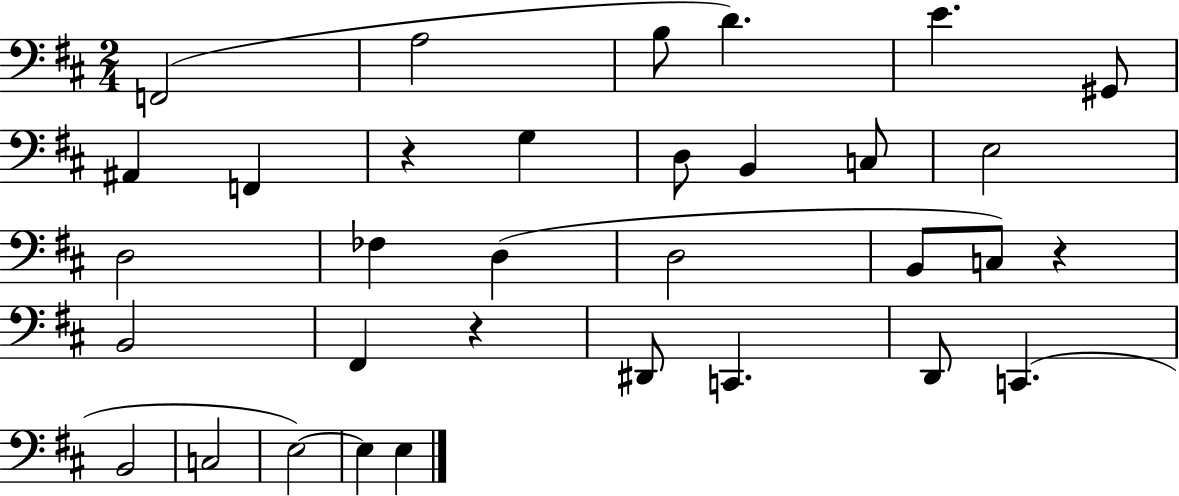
F2/h A3/h B3/e D4/q. E4/q. G#2/e A#2/q F2/q R/q G3/q D3/e B2/q C3/e E3/h D3/h Fb3/q D3/q D3/h B2/e C3/e R/q B2/h F#2/q R/q D#2/e C2/q. D2/e C2/q. B2/h C3/h E3/h E3/q E3/q